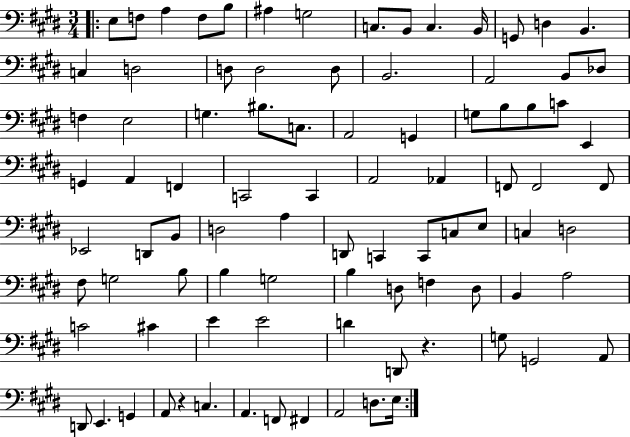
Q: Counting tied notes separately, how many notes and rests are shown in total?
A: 90